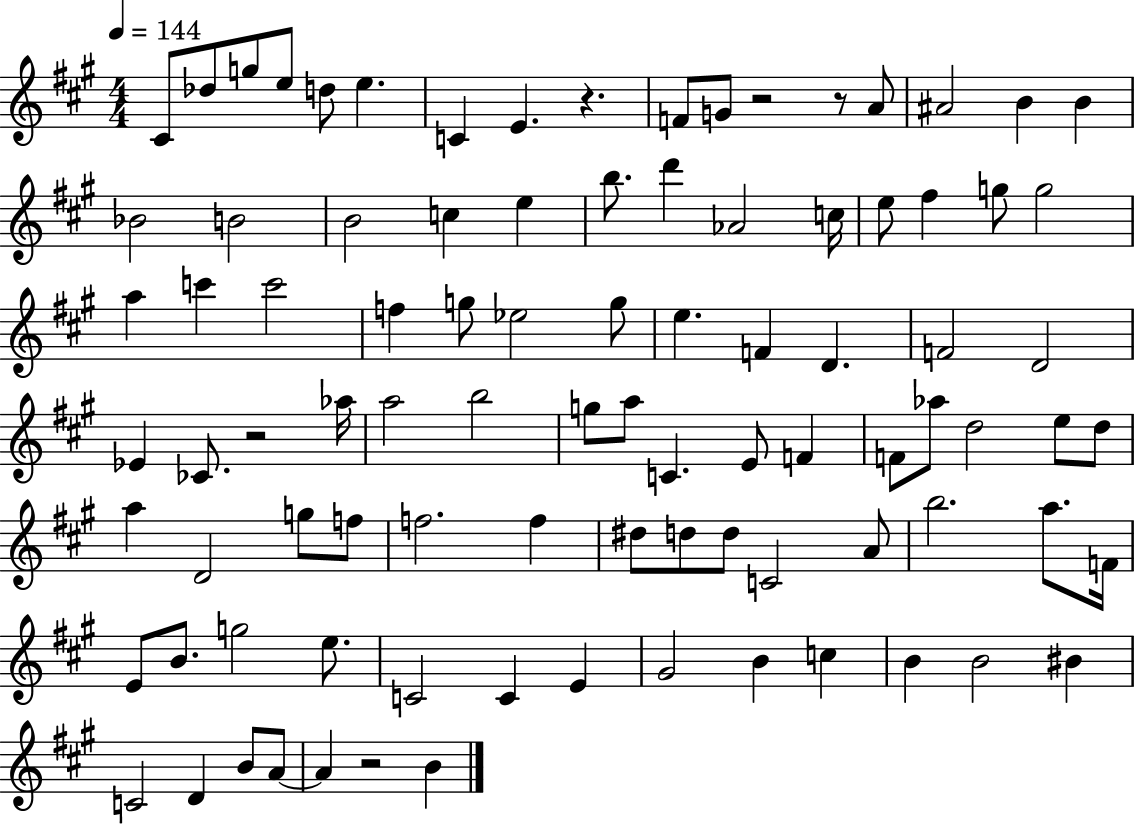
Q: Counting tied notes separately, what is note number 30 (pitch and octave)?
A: C6